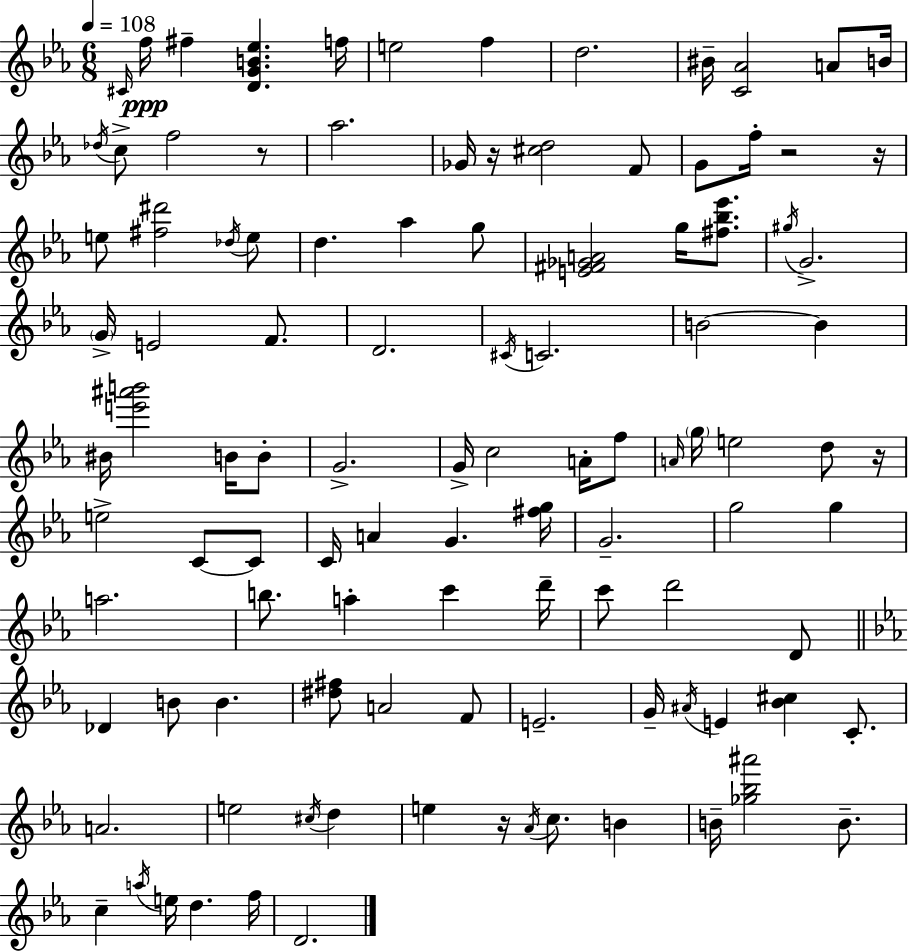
X:1
T:
M:6/8
L:1/8
Q:1/4=108
K:Cm
{^C/2} !ppp!f/2 !tenuto!^f2 [DG=Be]3 =f/2 | =e4 f2 | d6 | !tenuto!^B/2 [CA]4 =A =B/2 |
{/_d/2} !accent!c f4 z | a6 | _G/2 z/2 [^cd]4 F | G .f/2 z4 z/2 |
=e [^f^d']4 {/_d/2} =e | d3 a2 g | [=E^F_G=A]4 =g/2 [^fb_e']3/2 | {/^g/2} !accent!=G6 |
!accent!G/2 =E4 F3/2 | D6 | {/^C/2} =C6 | =B4- =B2 |
^B/2 [=e'^a'=b']4 =B/2 .=B | !accent!G6 | !accent!G/2 c4 .=A/2 f | {=A/2} g/2 =e4 d z/2 |
!accent!=e4 C- C | C/2 =A2 G3 [^fg]/2 | !tenuto!G6 | g4 g2 |
=a6 | =b3/2 .=a2 c'2 !tenuto!d'/2 | c' d'4 D ||
K:Eb
_D2 =B =B3 | [^d^f] =A4 =F | !tenuto!=E6 | !tenuto!G/2 {/^A/2} =E2 [B^c]2 .=C3/2 |
=A6 | =e4 {/^c/2} d2 | =e2 z/2 {/A/2} c3/2 =B2 | !tenuto!=B/2 [_g_b^a']4 !tenuto!=B3/2 |
!tenuto!c2 {/=a/2} =e/2 d3 f/2 | D6 |]